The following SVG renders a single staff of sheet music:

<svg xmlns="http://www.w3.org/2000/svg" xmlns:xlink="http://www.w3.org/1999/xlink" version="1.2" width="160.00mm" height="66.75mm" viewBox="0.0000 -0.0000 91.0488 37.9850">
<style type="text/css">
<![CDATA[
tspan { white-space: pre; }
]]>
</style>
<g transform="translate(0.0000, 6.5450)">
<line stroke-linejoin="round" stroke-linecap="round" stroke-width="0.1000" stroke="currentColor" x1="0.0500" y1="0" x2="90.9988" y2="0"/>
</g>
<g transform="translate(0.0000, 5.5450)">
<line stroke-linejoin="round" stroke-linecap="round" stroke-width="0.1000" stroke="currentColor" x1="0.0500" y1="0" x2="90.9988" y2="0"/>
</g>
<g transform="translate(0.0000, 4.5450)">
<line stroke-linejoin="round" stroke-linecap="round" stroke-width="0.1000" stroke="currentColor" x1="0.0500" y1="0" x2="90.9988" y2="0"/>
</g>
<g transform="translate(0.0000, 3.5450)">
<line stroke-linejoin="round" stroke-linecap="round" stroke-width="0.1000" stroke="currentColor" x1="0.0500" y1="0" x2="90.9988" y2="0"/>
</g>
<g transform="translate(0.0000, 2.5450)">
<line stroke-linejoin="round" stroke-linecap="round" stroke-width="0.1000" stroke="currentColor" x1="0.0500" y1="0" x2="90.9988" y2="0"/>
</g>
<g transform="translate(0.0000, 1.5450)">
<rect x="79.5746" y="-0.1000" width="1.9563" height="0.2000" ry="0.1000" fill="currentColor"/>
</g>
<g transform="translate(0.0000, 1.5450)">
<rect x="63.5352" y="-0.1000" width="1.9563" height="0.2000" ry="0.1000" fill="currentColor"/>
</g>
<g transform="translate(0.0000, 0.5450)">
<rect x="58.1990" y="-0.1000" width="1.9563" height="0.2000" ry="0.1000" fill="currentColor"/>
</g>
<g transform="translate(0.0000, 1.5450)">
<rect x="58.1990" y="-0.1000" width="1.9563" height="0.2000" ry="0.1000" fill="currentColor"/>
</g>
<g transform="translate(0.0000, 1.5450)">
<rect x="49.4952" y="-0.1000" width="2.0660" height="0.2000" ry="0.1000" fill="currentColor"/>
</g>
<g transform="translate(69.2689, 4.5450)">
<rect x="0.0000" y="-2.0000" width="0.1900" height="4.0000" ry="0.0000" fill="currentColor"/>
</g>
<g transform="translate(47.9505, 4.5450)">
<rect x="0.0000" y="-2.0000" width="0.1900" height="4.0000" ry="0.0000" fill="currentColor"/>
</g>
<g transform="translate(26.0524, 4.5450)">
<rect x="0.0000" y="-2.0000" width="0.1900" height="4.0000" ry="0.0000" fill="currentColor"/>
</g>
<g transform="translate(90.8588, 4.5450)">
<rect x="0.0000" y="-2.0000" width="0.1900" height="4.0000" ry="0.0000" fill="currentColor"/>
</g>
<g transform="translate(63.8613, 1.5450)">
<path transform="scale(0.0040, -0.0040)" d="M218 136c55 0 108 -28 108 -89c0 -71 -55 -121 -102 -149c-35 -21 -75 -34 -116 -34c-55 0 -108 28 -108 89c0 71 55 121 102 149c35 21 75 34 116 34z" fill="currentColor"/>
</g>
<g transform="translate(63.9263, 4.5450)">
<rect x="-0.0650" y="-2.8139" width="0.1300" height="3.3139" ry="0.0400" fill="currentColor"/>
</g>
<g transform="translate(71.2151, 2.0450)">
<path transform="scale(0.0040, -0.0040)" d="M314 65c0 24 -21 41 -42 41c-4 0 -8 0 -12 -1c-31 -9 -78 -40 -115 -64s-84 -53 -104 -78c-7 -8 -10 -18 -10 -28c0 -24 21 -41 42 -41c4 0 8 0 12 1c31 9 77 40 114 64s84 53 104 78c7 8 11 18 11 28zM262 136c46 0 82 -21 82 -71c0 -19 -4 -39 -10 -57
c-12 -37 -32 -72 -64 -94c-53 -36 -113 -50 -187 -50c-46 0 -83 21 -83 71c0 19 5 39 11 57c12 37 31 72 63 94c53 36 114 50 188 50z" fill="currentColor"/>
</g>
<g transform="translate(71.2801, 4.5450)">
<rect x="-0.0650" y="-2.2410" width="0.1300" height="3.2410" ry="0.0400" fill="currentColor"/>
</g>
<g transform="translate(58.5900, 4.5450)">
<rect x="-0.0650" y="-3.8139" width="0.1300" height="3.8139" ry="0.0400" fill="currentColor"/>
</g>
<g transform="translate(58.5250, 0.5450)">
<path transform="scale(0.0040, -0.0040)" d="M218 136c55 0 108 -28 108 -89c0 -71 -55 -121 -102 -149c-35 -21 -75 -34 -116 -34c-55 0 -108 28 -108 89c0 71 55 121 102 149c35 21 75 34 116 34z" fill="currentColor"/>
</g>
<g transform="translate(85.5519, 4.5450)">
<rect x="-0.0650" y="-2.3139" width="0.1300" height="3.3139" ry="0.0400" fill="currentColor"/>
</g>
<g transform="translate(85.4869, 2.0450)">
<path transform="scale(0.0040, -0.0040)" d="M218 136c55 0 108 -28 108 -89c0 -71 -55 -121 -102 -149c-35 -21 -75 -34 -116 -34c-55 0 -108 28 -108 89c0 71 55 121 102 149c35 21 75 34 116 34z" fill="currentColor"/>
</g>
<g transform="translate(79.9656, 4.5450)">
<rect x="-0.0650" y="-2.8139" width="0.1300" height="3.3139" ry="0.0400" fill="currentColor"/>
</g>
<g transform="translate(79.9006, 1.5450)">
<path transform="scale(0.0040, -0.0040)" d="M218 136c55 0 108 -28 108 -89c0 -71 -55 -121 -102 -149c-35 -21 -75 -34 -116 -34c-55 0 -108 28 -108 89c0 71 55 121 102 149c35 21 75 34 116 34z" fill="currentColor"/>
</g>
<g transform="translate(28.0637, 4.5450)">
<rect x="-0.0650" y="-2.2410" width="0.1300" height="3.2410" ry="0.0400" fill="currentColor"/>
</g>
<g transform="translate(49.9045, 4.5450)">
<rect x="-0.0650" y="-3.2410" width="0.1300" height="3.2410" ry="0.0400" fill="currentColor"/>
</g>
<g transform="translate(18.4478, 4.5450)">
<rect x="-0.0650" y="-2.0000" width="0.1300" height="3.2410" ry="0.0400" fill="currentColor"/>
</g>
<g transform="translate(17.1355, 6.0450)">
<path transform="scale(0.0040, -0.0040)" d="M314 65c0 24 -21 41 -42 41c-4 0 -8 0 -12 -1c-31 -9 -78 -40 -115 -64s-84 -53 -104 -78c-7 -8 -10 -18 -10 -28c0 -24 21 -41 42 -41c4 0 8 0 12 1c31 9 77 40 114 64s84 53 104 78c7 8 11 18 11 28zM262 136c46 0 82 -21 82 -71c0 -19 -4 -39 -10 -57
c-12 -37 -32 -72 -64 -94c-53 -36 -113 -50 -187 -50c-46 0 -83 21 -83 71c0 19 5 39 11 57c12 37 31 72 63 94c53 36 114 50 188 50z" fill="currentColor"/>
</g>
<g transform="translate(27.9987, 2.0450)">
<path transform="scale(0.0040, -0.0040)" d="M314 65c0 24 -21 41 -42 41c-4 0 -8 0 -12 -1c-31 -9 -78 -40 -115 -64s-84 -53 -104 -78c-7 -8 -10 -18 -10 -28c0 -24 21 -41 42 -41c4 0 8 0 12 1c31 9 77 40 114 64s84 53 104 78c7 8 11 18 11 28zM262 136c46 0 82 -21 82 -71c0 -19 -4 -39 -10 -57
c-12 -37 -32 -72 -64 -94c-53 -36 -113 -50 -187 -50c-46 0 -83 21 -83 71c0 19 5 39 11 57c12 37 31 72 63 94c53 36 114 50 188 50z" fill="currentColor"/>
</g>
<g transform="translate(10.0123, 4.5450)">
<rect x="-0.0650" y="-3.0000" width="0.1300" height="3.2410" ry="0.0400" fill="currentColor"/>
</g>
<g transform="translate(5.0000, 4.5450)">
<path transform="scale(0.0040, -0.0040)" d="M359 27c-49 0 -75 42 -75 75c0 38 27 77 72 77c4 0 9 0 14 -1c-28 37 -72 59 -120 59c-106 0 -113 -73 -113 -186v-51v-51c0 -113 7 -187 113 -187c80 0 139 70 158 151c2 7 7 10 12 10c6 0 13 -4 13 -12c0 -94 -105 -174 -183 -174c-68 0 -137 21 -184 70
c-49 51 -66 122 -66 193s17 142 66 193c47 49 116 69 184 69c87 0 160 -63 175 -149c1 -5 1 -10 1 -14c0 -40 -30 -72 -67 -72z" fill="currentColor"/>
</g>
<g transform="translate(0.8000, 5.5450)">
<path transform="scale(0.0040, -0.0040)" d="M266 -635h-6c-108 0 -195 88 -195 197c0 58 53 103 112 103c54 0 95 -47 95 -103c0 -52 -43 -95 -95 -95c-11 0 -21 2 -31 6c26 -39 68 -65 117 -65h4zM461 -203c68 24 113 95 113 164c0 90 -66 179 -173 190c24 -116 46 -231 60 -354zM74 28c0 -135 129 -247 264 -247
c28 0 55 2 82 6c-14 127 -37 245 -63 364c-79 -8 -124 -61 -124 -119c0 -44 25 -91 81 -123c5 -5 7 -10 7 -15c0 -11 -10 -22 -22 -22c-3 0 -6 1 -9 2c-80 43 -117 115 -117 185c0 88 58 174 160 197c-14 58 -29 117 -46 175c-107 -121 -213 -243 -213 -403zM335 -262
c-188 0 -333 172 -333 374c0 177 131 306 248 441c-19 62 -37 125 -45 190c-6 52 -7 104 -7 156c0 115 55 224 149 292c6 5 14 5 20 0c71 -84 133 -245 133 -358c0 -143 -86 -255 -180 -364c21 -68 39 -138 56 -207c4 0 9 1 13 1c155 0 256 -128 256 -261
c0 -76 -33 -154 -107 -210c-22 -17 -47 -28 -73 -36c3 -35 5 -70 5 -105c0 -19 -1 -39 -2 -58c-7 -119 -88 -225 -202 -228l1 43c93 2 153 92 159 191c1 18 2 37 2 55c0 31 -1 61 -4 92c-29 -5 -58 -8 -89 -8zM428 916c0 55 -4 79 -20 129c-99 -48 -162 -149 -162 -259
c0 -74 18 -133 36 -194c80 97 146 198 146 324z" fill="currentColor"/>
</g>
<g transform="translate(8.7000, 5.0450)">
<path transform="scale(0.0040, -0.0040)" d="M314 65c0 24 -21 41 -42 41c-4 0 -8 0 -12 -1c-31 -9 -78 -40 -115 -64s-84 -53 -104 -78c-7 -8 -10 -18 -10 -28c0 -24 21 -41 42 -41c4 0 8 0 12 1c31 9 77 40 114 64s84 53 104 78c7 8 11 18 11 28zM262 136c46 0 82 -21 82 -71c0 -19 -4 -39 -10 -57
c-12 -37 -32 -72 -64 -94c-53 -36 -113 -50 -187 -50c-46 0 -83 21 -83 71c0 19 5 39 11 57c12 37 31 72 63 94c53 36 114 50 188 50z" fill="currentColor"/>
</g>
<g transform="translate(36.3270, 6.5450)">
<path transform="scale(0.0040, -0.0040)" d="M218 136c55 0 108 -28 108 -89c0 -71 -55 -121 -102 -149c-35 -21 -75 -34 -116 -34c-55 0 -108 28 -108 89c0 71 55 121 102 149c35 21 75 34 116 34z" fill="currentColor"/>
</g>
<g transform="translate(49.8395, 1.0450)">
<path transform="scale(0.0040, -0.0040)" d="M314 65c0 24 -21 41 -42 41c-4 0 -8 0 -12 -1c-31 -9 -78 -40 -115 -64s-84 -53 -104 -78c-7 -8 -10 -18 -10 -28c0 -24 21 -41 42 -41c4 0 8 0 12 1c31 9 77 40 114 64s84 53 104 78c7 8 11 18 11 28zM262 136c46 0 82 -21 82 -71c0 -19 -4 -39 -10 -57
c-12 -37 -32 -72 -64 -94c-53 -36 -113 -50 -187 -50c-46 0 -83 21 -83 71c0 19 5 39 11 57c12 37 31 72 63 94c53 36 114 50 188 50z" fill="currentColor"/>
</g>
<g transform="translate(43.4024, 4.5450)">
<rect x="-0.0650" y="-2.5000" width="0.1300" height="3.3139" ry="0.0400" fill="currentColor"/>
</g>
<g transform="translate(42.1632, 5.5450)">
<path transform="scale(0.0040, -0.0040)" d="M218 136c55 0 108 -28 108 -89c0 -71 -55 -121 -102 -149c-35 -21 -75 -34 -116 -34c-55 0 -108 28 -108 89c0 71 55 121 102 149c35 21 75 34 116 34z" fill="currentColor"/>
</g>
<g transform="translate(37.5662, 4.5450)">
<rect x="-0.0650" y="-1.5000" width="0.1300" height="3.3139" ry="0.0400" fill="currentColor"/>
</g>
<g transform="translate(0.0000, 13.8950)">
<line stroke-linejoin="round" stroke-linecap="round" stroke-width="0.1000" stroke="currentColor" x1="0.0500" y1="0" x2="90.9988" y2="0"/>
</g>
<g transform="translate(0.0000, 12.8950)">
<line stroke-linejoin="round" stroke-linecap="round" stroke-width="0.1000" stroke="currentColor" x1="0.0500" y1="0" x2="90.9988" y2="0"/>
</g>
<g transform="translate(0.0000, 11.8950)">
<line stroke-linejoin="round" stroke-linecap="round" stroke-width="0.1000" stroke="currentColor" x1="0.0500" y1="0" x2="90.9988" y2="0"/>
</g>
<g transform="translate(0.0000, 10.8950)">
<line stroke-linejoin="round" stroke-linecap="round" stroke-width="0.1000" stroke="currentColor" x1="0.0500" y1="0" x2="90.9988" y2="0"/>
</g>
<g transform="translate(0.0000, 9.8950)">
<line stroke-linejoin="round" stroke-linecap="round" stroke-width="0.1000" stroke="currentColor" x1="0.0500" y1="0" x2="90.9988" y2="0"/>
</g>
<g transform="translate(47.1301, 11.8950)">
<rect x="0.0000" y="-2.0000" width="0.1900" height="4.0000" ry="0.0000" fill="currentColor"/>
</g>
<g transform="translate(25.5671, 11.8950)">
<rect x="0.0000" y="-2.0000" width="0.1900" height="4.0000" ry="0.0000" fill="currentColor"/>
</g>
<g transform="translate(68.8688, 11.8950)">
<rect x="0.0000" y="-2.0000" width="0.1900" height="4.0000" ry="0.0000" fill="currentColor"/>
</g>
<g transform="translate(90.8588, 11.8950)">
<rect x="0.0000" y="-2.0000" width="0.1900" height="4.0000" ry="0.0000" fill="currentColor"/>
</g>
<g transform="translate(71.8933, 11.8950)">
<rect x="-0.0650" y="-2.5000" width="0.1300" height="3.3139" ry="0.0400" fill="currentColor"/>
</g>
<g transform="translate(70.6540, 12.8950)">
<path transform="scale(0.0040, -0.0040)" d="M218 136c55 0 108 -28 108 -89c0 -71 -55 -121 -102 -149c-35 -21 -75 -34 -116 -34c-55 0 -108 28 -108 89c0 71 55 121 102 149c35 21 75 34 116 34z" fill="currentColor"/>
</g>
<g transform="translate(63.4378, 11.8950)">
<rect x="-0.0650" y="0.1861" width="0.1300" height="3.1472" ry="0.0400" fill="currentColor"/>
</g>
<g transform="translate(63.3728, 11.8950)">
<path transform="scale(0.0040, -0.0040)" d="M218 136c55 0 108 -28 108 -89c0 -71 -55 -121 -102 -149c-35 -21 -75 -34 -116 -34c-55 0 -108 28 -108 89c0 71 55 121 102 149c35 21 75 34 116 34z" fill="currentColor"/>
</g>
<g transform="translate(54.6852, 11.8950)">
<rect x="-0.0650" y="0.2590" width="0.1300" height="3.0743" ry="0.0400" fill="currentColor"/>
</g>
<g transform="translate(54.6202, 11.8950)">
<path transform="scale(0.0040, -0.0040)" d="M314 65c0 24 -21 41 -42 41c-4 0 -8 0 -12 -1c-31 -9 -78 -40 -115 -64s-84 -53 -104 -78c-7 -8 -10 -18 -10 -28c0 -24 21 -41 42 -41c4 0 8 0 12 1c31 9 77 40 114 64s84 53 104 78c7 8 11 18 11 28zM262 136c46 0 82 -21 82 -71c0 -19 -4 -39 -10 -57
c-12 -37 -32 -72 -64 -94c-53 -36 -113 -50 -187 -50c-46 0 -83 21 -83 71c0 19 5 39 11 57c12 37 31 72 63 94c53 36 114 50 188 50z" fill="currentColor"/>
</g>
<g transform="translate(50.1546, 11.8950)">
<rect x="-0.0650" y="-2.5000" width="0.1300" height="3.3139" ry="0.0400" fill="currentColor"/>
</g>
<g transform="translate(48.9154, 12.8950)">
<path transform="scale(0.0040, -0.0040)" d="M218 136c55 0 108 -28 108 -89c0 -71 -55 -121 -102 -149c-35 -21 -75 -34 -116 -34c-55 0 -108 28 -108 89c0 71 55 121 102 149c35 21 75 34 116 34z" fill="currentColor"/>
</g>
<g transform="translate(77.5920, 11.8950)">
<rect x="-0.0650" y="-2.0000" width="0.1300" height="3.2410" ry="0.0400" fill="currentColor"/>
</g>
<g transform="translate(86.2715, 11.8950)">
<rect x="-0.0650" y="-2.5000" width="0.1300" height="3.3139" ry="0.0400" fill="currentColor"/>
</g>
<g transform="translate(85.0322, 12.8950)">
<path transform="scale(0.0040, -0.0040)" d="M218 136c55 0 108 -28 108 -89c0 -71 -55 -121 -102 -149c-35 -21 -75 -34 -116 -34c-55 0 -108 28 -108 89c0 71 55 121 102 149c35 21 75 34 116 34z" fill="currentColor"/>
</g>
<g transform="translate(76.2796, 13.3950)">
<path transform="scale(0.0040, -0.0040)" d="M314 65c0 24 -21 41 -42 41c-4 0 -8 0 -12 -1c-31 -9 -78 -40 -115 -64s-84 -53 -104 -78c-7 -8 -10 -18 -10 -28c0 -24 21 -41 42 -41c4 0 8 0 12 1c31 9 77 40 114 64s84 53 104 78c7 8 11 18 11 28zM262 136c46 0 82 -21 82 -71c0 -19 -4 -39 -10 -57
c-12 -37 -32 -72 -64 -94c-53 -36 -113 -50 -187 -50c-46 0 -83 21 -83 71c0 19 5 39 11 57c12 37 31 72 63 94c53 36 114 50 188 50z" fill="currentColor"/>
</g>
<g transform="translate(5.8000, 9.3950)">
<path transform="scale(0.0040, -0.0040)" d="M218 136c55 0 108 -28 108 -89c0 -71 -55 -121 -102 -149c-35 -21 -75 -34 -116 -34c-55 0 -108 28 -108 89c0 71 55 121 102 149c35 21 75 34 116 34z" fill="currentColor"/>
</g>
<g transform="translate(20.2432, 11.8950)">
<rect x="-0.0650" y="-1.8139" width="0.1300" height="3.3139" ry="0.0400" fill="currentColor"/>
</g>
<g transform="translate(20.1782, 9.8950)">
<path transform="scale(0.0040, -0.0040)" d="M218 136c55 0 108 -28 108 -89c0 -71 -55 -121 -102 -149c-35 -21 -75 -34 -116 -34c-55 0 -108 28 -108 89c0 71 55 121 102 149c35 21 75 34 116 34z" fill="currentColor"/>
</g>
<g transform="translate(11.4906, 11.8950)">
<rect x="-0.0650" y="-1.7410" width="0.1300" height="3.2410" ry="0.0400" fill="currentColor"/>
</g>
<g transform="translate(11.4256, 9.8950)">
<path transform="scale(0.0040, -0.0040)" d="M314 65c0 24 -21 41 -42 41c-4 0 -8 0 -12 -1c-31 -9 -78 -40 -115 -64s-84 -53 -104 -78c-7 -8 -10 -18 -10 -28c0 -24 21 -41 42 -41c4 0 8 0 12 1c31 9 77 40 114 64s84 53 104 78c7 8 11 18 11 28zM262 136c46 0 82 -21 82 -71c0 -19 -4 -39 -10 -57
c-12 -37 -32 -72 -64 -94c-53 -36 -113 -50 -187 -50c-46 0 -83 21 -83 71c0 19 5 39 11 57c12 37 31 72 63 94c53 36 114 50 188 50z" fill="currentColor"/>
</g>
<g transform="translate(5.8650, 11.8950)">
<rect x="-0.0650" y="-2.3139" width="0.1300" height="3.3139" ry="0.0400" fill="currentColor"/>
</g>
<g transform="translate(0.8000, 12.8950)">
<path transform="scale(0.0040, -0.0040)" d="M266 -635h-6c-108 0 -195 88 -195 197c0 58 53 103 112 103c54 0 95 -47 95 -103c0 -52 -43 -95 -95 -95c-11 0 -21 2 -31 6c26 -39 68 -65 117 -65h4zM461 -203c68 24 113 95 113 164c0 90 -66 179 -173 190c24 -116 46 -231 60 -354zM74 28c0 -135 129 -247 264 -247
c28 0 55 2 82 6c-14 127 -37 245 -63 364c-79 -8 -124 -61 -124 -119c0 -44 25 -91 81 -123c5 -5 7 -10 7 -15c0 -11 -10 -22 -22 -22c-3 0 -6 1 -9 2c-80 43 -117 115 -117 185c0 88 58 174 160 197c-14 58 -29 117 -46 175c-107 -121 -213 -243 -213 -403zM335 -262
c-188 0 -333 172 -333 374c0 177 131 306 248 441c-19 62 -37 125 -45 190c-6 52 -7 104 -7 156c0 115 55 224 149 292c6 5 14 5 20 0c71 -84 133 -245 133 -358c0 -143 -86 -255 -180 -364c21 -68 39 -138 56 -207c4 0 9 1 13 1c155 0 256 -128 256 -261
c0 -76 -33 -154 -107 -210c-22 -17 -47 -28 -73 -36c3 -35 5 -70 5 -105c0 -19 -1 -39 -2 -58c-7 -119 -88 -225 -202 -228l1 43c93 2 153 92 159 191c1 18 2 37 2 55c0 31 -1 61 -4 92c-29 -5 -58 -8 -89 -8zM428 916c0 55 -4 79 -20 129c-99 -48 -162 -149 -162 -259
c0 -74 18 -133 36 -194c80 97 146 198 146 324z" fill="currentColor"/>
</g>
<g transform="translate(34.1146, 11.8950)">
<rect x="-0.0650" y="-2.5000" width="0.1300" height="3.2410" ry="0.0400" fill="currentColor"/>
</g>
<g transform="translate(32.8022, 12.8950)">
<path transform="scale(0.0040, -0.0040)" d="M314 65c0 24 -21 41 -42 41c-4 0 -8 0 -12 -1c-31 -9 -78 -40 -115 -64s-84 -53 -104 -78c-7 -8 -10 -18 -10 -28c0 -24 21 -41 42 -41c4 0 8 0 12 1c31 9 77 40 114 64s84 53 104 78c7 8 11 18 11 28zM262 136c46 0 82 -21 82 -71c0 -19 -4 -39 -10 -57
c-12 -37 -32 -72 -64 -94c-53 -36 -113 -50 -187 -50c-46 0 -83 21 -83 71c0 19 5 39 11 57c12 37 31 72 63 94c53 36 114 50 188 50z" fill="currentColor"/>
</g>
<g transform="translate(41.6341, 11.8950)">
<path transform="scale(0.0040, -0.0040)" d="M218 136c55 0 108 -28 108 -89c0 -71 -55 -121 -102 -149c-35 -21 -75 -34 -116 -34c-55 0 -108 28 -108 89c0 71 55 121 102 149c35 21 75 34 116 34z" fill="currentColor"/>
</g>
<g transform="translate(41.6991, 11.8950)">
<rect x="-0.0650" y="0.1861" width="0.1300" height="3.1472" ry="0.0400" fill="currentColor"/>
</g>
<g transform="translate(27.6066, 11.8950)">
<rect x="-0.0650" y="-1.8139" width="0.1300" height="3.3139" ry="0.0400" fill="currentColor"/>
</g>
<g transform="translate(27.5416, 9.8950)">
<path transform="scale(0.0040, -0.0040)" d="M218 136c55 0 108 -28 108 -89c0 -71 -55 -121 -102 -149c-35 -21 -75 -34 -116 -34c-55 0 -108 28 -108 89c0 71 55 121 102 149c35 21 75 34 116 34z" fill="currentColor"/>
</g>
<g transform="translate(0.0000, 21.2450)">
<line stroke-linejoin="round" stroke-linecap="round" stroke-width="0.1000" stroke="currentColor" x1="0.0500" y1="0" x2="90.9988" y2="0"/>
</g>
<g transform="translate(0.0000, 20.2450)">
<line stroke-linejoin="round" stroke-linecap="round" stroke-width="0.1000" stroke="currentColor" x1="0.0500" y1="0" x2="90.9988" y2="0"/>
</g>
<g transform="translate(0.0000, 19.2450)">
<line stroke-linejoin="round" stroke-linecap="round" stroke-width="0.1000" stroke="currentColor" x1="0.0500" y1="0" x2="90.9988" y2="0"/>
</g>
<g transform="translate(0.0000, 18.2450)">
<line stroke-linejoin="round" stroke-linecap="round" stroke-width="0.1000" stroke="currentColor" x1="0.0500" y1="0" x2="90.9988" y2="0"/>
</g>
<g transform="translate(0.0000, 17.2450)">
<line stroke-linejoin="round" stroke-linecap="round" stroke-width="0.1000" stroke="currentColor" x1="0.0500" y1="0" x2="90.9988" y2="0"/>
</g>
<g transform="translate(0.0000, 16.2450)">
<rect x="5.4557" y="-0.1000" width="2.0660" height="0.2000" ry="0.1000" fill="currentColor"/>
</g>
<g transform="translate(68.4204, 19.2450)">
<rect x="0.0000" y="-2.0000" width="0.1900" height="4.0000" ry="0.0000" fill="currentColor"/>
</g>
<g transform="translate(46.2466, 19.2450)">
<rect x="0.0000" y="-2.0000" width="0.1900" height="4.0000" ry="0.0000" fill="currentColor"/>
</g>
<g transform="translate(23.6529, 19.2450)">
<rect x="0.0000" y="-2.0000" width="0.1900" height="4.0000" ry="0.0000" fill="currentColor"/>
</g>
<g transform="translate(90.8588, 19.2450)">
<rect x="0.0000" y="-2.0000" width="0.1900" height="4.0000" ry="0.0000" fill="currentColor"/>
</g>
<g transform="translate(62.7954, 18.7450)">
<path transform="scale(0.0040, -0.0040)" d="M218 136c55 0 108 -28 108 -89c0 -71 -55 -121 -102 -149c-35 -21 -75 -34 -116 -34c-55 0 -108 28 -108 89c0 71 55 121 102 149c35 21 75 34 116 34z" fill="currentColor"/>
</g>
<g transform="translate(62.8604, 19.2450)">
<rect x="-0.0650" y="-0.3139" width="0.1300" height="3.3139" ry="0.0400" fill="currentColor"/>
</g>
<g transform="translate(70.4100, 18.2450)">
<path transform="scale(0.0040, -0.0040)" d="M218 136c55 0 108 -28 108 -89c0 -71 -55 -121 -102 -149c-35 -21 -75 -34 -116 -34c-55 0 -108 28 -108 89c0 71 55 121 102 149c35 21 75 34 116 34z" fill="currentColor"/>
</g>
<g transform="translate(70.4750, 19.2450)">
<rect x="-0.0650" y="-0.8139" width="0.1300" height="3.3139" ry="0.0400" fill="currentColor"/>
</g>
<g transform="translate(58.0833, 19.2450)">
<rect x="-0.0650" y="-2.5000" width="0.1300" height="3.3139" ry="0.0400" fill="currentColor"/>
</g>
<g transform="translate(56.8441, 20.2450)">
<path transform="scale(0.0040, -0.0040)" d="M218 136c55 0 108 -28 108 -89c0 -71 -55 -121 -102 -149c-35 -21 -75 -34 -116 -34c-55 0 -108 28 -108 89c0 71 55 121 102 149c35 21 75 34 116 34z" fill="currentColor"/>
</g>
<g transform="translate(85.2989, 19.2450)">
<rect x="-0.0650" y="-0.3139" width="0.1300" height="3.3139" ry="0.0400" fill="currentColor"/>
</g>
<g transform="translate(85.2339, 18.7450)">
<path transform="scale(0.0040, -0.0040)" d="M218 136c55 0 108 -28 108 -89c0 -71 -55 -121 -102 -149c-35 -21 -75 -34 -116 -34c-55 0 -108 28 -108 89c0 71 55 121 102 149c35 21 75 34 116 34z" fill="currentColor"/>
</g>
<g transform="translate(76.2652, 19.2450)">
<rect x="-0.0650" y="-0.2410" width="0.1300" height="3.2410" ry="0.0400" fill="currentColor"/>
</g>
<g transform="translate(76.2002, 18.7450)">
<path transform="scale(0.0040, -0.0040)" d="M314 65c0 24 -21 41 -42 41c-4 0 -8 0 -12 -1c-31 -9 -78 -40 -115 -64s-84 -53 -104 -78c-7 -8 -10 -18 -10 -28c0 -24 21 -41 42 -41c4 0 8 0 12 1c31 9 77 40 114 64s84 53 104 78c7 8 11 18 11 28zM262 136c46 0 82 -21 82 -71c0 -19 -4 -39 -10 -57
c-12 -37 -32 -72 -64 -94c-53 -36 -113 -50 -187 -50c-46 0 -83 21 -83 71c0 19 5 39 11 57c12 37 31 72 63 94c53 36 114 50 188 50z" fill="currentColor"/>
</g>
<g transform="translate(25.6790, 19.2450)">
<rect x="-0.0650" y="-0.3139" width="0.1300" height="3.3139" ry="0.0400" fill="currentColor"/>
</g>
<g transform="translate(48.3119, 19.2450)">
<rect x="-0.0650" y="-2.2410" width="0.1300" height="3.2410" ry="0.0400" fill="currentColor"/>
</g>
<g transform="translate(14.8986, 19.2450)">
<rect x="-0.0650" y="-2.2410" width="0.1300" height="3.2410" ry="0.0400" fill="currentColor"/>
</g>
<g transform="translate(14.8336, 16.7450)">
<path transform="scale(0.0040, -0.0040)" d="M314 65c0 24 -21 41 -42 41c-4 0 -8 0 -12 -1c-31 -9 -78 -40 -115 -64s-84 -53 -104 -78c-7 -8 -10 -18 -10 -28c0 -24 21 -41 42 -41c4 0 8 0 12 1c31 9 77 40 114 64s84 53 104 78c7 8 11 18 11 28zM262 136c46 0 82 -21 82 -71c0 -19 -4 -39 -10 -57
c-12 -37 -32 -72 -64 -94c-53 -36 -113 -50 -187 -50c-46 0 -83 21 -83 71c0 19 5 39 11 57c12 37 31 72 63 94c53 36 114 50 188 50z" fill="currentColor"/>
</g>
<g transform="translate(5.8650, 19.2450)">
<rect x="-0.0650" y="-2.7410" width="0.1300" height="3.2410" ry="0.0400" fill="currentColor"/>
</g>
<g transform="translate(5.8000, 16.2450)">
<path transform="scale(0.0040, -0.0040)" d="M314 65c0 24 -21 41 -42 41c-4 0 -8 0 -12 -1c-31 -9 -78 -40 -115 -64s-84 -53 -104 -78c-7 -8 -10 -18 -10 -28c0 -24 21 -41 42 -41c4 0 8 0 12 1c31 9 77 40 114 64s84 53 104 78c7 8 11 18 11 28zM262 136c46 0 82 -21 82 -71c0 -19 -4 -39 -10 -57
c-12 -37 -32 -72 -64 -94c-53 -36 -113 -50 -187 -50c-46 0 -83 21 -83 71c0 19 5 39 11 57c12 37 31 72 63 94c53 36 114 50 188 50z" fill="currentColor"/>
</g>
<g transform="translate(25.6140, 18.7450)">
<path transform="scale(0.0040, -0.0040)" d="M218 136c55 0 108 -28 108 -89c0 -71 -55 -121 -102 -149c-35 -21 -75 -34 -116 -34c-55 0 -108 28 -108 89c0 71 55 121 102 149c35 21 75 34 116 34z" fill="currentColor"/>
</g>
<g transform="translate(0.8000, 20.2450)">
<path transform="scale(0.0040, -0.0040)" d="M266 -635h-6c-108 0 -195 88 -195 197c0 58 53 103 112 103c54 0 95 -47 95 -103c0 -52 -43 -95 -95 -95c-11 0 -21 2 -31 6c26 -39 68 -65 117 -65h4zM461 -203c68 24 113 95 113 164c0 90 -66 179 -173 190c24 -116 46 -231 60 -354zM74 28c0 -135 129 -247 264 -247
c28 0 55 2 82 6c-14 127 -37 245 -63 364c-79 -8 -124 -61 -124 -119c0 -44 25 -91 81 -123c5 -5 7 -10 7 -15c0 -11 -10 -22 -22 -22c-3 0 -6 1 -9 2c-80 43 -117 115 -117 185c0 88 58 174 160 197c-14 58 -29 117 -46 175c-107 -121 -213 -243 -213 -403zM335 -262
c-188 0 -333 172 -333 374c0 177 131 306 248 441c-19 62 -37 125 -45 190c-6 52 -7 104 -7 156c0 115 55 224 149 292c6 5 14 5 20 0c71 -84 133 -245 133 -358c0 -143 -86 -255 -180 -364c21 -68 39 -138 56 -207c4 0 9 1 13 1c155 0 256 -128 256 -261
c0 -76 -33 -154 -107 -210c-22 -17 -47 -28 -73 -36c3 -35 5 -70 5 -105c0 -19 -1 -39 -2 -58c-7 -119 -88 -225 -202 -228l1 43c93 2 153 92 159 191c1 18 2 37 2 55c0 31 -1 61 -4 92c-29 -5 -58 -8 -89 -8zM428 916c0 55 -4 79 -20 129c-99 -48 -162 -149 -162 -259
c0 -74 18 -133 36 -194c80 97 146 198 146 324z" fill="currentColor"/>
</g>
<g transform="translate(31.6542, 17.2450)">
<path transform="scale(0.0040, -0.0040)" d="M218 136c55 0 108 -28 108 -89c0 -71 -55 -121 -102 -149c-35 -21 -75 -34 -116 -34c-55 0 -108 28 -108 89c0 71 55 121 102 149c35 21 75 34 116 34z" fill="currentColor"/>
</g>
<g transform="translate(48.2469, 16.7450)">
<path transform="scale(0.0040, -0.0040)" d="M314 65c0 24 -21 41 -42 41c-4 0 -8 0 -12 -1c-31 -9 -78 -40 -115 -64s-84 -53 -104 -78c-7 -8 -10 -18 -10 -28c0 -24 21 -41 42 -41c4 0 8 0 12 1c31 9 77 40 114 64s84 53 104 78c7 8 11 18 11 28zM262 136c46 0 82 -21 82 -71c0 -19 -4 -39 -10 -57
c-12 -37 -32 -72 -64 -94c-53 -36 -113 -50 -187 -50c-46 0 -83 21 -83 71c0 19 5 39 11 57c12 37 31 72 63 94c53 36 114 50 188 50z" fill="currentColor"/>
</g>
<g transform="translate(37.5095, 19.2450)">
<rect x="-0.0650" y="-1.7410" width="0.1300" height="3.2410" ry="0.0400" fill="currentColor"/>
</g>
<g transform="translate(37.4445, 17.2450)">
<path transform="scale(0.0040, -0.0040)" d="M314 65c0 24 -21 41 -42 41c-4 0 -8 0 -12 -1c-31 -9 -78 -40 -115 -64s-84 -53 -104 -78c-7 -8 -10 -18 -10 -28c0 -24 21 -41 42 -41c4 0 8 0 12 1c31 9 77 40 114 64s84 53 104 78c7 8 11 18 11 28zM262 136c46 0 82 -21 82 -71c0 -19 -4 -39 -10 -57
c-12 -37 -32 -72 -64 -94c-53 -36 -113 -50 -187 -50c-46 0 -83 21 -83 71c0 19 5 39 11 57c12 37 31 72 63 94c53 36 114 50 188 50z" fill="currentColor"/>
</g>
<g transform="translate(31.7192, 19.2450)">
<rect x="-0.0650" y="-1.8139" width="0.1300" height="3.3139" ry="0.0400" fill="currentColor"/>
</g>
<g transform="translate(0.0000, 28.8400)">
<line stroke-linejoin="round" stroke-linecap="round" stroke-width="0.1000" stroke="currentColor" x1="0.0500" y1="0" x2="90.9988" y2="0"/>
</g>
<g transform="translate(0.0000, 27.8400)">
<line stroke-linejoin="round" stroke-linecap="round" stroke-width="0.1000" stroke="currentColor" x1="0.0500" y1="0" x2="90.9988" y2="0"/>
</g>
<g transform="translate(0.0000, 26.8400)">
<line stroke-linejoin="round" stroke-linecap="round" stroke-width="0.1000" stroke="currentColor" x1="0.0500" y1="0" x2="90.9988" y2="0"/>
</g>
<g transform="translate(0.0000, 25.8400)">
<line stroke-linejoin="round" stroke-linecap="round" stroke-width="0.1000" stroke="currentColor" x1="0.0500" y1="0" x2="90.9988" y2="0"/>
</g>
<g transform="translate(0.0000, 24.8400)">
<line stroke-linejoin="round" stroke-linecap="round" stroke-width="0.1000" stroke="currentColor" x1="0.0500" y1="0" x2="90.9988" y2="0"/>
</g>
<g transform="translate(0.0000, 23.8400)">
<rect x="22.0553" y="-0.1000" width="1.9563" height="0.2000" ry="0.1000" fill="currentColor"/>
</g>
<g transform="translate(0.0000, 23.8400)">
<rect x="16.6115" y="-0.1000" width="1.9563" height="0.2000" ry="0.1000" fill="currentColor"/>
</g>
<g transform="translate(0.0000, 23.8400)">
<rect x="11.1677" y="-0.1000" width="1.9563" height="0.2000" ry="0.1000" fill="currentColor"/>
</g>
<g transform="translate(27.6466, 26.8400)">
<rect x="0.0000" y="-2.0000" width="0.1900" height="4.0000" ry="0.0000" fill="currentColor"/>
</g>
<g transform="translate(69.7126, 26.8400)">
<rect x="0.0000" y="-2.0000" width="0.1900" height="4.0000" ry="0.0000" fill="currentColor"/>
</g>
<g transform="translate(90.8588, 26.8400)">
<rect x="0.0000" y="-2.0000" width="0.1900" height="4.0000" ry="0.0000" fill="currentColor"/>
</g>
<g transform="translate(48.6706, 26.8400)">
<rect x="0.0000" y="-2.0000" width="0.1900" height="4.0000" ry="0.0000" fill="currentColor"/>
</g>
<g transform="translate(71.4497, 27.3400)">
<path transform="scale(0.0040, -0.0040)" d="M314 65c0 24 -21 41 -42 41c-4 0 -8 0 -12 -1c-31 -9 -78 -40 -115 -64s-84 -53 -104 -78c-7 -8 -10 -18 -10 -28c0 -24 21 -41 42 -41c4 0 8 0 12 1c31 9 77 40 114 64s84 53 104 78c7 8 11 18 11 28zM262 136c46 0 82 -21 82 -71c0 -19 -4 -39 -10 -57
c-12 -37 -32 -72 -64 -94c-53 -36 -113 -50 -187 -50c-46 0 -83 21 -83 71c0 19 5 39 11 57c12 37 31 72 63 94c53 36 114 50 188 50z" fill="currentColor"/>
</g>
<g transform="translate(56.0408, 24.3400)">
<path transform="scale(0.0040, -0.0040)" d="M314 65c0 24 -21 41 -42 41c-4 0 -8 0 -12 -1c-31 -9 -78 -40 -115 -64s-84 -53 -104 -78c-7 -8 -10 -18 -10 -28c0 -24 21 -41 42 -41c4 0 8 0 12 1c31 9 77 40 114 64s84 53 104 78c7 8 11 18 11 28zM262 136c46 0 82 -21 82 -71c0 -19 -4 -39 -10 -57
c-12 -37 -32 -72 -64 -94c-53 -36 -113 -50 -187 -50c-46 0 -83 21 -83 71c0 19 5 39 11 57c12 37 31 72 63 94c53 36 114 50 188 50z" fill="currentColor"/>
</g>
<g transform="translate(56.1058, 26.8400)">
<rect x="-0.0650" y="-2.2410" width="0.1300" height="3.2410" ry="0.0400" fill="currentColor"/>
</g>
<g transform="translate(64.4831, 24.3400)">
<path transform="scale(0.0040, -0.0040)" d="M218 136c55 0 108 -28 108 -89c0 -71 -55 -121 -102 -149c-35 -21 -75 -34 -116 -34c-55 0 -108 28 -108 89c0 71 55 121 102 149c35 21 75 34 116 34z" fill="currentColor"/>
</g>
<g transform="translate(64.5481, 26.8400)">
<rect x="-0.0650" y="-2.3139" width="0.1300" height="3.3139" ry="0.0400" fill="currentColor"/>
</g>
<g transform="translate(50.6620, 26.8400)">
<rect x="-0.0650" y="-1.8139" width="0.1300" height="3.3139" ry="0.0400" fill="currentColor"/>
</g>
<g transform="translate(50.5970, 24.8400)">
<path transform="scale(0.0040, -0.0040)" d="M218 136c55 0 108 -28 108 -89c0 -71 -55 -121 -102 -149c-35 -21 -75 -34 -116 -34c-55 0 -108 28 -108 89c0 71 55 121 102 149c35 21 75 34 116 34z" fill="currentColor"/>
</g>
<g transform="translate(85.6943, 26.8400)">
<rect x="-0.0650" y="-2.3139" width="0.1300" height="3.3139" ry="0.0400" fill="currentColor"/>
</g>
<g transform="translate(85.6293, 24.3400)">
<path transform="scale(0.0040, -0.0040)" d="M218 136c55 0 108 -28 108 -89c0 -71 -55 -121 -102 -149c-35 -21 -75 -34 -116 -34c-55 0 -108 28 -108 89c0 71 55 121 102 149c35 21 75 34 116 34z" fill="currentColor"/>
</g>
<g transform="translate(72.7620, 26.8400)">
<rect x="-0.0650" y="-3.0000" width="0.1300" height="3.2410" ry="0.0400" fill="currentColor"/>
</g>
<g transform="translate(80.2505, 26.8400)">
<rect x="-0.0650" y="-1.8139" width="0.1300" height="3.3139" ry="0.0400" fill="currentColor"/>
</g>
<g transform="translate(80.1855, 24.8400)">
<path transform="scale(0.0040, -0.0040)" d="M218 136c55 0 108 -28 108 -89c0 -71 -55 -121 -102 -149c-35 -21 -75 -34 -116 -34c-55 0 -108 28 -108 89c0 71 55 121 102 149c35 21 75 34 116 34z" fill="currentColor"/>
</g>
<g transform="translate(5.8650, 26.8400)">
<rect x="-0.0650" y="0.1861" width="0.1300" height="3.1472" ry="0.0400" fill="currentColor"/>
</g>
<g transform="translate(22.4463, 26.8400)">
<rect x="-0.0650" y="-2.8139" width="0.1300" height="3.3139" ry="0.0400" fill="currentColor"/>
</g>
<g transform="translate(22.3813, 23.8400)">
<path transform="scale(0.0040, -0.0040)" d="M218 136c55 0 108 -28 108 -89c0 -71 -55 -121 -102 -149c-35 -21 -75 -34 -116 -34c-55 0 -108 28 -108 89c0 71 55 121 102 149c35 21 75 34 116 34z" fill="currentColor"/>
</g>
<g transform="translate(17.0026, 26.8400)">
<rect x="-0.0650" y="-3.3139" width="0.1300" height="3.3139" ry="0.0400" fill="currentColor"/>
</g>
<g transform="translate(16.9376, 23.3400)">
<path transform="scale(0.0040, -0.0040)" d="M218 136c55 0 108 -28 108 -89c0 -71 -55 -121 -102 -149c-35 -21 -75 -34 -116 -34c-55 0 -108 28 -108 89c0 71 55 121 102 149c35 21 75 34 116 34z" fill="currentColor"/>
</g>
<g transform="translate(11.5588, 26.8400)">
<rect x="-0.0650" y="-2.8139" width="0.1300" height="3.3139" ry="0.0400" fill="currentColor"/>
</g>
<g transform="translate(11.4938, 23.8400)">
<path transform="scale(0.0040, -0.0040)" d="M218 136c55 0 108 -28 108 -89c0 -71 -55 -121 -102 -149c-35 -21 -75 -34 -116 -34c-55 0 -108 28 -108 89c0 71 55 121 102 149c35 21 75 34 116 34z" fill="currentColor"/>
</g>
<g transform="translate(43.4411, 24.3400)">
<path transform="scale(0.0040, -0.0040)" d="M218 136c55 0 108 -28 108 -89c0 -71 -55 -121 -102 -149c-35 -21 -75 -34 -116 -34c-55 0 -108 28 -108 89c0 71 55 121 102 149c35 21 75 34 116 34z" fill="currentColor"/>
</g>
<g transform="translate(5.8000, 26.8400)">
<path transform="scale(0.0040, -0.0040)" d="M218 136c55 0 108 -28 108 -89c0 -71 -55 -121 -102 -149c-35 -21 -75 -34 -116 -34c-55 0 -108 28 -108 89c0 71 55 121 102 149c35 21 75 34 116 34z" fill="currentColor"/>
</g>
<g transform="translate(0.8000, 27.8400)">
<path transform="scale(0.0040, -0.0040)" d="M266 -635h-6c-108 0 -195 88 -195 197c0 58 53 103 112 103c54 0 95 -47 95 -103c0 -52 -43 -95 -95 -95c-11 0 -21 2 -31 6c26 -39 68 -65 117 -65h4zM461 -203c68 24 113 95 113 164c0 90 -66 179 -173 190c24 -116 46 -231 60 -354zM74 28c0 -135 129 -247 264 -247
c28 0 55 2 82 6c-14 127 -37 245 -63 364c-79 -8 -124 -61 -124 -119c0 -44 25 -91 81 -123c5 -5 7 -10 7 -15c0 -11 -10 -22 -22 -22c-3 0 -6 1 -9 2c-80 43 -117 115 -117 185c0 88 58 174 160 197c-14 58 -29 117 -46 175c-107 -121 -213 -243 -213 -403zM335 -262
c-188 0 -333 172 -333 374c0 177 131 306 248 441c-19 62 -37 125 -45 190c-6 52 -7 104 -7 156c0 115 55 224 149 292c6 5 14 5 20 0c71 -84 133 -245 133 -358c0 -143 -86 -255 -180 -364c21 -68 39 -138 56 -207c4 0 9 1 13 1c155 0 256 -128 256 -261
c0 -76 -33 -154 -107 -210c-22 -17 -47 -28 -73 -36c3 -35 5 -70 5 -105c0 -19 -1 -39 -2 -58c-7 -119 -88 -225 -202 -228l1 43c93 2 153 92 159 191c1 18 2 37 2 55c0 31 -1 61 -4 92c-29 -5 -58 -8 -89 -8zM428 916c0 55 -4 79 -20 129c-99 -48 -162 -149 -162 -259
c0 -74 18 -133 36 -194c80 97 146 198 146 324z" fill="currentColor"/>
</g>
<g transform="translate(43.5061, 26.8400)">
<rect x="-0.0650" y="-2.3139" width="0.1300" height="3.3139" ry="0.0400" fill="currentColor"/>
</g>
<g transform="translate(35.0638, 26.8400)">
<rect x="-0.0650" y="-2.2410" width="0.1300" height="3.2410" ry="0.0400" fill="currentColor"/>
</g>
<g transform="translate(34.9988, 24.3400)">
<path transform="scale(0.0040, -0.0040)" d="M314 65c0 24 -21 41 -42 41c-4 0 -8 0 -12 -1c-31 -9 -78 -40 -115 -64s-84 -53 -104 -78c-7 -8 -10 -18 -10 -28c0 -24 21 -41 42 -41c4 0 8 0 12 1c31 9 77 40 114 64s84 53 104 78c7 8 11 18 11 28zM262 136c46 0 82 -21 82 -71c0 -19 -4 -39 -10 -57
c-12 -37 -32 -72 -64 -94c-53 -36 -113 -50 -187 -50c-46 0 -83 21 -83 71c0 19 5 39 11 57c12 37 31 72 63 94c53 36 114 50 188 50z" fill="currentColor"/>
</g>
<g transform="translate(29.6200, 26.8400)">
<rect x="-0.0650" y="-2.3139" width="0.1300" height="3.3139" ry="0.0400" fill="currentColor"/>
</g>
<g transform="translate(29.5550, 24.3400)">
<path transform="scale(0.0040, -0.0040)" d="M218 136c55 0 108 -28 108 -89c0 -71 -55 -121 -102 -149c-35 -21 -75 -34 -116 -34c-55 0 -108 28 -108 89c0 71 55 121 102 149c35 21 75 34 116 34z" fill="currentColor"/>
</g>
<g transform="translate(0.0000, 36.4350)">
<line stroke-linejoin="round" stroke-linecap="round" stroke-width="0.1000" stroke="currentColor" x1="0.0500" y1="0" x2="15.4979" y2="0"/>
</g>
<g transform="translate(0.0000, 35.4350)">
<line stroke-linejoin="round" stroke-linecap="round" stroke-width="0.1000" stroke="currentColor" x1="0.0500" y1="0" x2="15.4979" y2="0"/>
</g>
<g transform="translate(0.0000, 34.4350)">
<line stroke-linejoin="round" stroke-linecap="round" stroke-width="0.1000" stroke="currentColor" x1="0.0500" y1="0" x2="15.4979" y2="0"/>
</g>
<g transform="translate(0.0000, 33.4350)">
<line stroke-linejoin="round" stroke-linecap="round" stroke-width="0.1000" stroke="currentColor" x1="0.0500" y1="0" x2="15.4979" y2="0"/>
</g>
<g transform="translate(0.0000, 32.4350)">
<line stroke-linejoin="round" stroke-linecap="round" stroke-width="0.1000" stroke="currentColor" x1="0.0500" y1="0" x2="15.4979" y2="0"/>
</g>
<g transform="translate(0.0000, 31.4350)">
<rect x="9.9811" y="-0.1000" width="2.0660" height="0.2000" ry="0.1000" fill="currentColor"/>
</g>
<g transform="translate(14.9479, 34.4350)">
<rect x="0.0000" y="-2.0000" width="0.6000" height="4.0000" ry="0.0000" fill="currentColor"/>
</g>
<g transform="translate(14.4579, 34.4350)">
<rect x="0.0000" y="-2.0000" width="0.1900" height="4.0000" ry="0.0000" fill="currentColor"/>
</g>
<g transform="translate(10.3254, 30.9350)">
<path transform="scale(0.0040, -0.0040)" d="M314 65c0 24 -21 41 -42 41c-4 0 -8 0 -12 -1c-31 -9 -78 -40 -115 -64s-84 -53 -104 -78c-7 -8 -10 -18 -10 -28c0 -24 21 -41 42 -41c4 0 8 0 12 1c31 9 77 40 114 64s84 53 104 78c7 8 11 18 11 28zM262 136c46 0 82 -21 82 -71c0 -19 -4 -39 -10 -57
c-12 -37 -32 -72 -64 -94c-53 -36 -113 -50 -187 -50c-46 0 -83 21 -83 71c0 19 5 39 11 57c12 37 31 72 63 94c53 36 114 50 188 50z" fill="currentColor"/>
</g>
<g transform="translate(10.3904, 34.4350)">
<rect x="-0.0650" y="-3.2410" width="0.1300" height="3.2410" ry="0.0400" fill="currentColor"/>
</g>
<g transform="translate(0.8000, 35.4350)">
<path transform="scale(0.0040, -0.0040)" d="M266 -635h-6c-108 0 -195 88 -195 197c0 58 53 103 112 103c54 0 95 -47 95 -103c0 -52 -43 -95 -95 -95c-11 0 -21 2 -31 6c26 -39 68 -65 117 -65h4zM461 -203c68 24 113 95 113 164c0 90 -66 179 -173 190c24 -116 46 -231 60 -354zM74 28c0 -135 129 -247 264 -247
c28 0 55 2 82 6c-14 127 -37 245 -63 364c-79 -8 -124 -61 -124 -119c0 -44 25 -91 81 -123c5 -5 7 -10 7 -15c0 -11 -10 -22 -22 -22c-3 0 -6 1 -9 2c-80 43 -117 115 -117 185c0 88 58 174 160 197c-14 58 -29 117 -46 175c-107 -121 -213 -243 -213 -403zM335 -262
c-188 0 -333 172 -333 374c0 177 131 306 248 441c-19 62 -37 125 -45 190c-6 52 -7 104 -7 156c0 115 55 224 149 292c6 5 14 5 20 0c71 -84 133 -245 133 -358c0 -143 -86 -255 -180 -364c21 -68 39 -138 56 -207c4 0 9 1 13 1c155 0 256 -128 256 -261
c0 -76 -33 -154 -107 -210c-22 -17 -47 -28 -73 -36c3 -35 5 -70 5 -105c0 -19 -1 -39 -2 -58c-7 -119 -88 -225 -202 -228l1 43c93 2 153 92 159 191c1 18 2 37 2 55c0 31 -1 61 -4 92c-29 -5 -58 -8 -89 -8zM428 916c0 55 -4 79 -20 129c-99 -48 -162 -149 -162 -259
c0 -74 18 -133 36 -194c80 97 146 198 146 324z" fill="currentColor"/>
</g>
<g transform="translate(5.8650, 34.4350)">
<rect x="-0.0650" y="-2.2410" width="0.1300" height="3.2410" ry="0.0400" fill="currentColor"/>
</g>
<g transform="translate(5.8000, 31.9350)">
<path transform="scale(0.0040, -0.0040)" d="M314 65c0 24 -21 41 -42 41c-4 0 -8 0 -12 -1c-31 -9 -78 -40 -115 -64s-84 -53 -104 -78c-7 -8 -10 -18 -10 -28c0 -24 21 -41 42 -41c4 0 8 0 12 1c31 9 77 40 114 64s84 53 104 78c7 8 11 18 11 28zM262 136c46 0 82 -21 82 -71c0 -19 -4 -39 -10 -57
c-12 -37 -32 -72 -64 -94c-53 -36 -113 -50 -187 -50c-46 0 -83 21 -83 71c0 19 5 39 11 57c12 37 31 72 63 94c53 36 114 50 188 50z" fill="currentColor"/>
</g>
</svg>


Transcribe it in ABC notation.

X:1
T:
M:C
L:1/8
K:C
A4 F4 | g4 E2 G2 | b4 c'2 a2 | g4 a2 g2 |
g2 f4 f2 | f2 G4 B2 | G2 B4 B2 | G2 F4 G2 |
a4 g4 | c2 f2 f4 | g4 G2 c2 | d2 c4 c2 |
B2 a2 b2 a2 | g2 g4 g2 | f2 g4 g2 | A4 f2 g2 |
g4 b4 |]